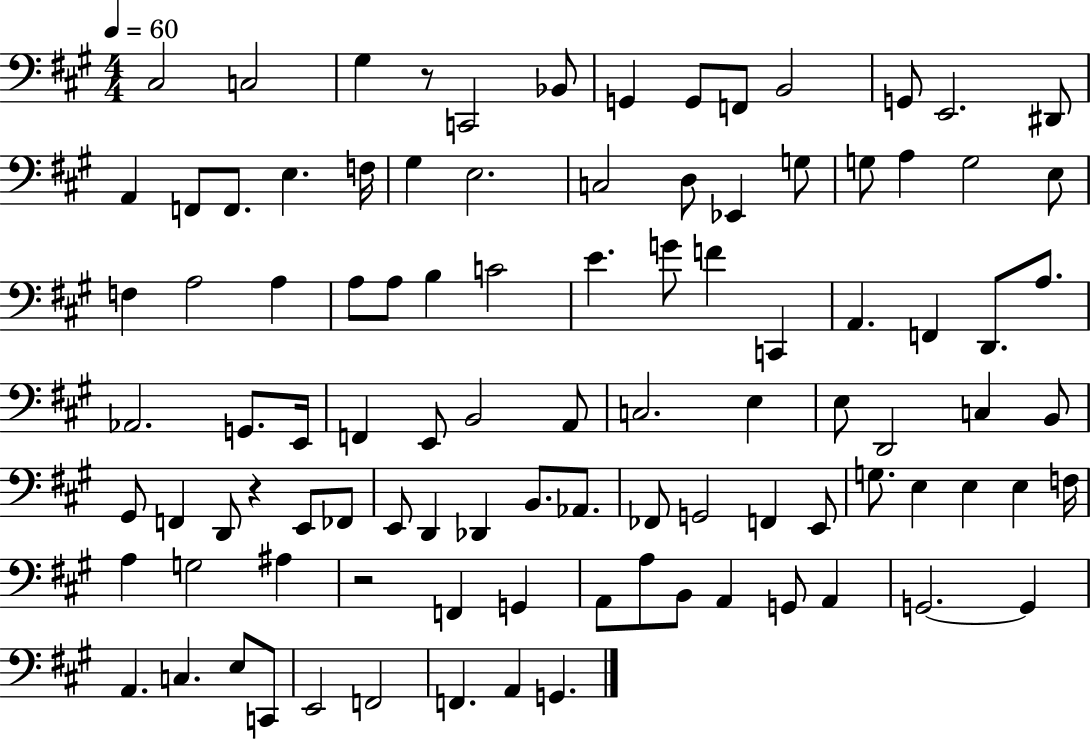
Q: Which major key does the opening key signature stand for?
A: A major